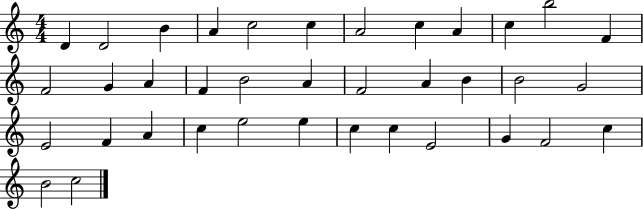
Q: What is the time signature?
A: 4/4